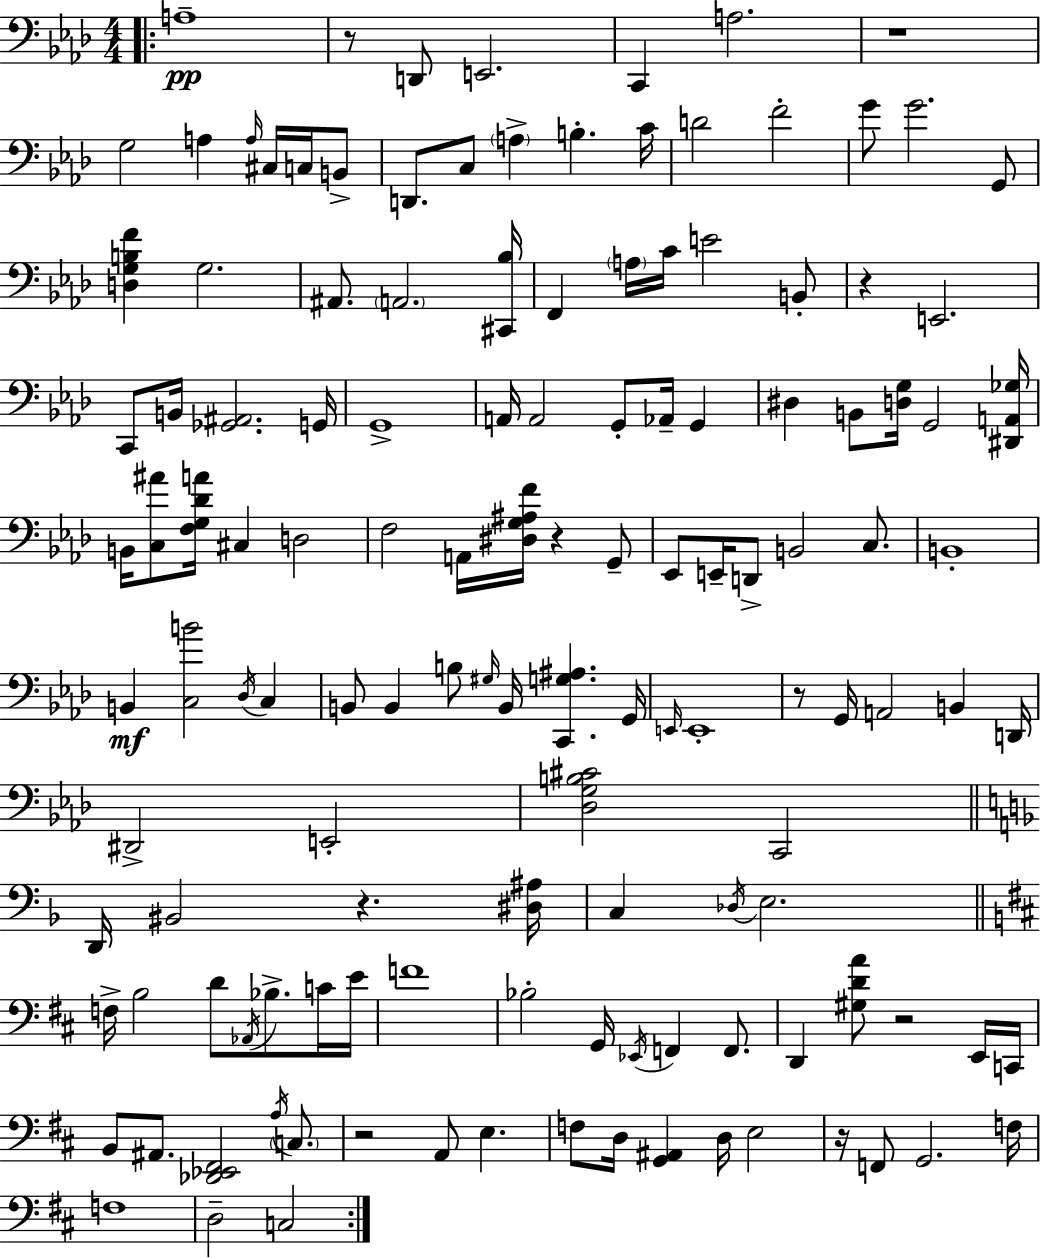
{
  \clef bass
  \numericTimeSignature
  \time 4/4
  \key aes \major
  \repeat volta 2 { \bar ".|:" a1--\pp | r8 d,8 e,2. | c,4 a2. | r1 | \break g2 a4 \grace { a16 } cis16 c16 b,8-> | d,8. c8 \parenthesize a4-> b4.-. c'16 | d'2 f'2-. | g'8 g'2. g,8 | \break <d g b f'>4 g2. | ais,8. \parenthesize a,2. <cis, bes>16 | f,4 \parenthesize a16 c'16 e'2 b,8-. | r4 e,2. | \break c,8 b,16 <ges, ais,>2. g,16 | g,1-> | a,16 a,2 g,8-. aes,16-- g,4 | dis4 b,8 <d g>16 g,2 <dis, a, ges>16 | \break b,16 <c ais'>8 <f g des' a'>16 cis4 d2 | f2 a,16 <dis g ais f'>16 r4 g,8-- | ees,8 e,16-- d,8-> b,2 c8. | b,1-. | \break b,4\mf <c b'>2 \acciaccatura { des16 } c4 | b,8 b,4 b8 \grace { gis16 } b,16 <c, g ais>4. g,16 | \grace { e,16 } e,1-. | r8 g,16 a,2 b,4 d,16 | \break dis,2-> e,2-. | <des g b cis'>2 c,2 | \bar "||" \break \key f \major d,16 bis,2 r4. <dis ais>16 | c4 \acciaccatura { des16 } e2. | \bar "||" \break \key d \major f16-> b2 d'8 \acciaccatura { aes,16 } bes8.-> c'16 e'16 | f'1 | bes2-. g,16 \acciaccatura { ees,16 } f,4 f,8. | d,4 <gis d' a'>8 r2 e,16 c,16 | \break b,8 ais,8. <des, ees, fis,>2 \acciaccatura { a16 } \parenthesize c8. | r2 a,8 e4. | f8 d16 <g, ais,>4 d16 e2 | r16 f,8 g,2. f16 | \break f1 | d2-- c2 | }
}